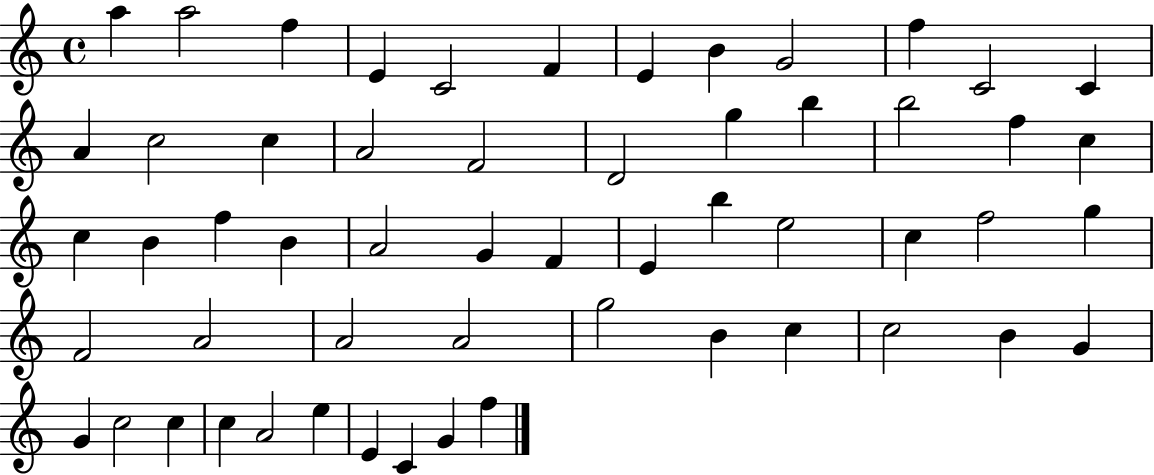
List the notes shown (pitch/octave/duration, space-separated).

A5/q A5/h F5/q E4/q C4/h F4/q E4/q B4/q G4/h F5/q C4/h C4/q A4/q C5/h C5/q A4/h F4/h D4/h G5/q B5/q B5/h F5/q C5/q C5/q B4/q F5/q B4/q A4/h G4/q F4/q E4/q B5/q E5/h C5/q F5/h G5/q F4/h A4/h A4/h A4/h G5/h B4/q C5/q C5/h B4/q G4/q G4/q C5/h C5/q C5/q A4/h E5/q E4/q C4/q G4/q F5/q